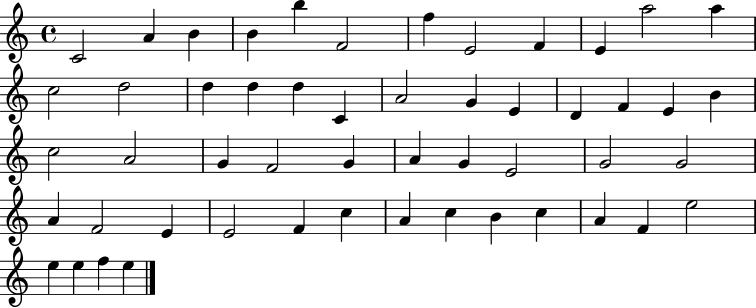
C4/h A4/q B4/q B4/q B5/q F4/h F5/q E4/h F4/q E4/q A5/h A5/q C5/h D5/h D5/q D5/q D5/q C4/q A4/h G4/q E4/q D4/q F4/q E4/q B4/q C5/h A4/h G4/q F4/h G4/q A4/q G4/q E4/h G4/h G4/h A4/q F4/h E4/q E4/h F4/q C5/q A4/q C5/q B4/q C5/q A4/q F4/q E5/h E5/q E5/q F5/q E5/q